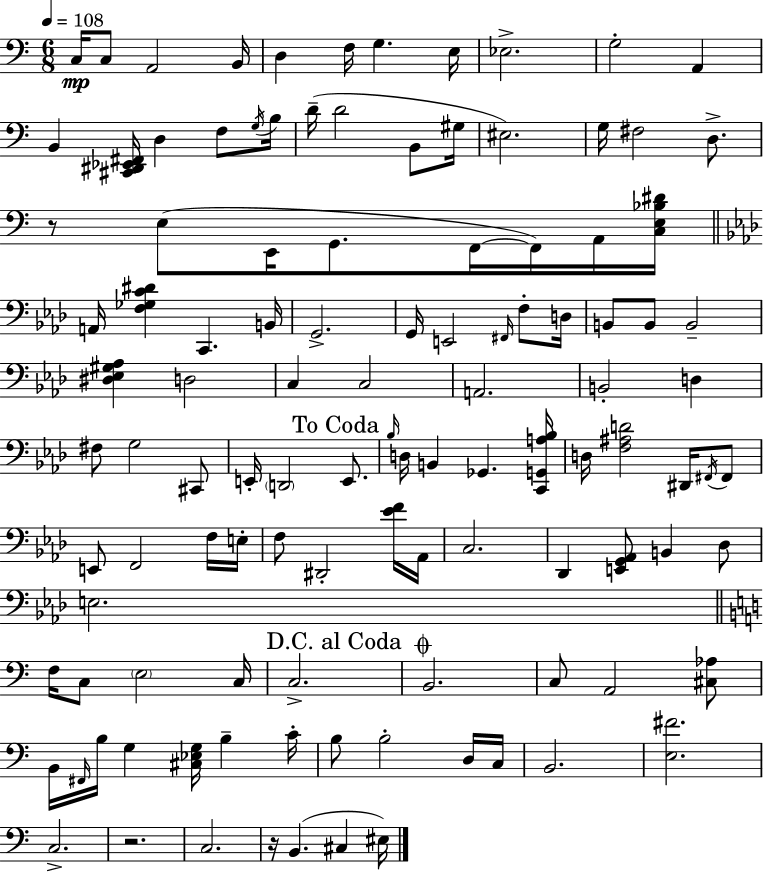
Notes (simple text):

C3/s C3/e A2/h B2/s D3/q F3/s G3/q. E3/s Eb3/h. G3/h A2/q B2/q [C#2,D#2,Eb2,F#2]/s D3/q F3/e {G3/s} B3/s D4/s D4/h B2/e G#3/s E#3/h. G3/s F#3/h D3/e. R/e E3/e E2/s G2/e. F2/s F2/s A2/s [C3,E3,Bb3,D#4]/s A2/s [F3,Gb3,C4,D#4]/q C2/q. B2/s G2/h. G2/s E2/h {F#2/s} F3/e D3/s B2/e B2/e B2/h [D#3,Eb3,G#3,Ab3]/q D3/h C3/q C3/h A2/h. B2/h D3/q F#3/e G3/h C#2/e E2/s D2/h E2/e. {Bb3/s} D3/s B2/q Gb2/q. [C2,G2,A3,Bb3]/s D3/s [F3,A#3,D4]/h D#2/s {F#2/s} F#2/e E2/e F2/h F3/s E3/s F3/e D#2/h [Eb4,F4]/s Ab2/s C3/h. Db2/q [E2,G2,Ab2]/e B2/q Db3/e E3/h. F3/s C3/e E3/h C3/s C3/h. B2/h. C3/e A2/h [C#3,Ab3]/e B2/s {F#2/s} B3/s G3/q [C#3,Eb3,G3]/s B3/q C4/s B3/e B3/h D3/s C3/s B2/h. [E3,F#4]/h. C3/h. R/h. C3/h. R/s B2/q. C#3/q E#3/s